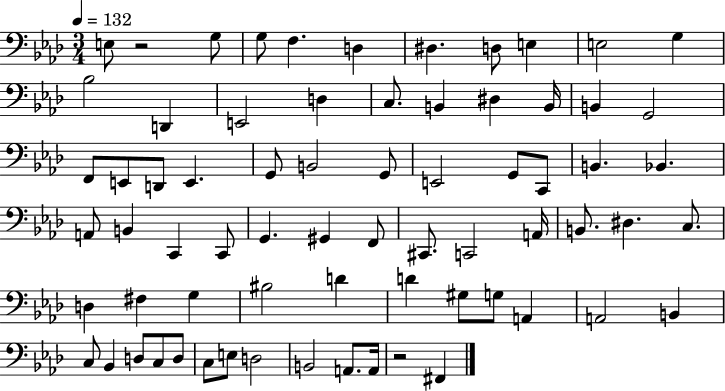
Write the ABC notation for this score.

X:1
T:
M:3/4
L:1/8
Q:1/4=132
K:Ab clef=bass
=E, z4 G, | G, F,3 =D,2 | ^D,3 =D, =E,2 | =E,4 G,2 |
B,4 =D,,2 | =E,,4 =D,2 | C,3/2 =B,,2 ^D,2 =B,,/2 | =B,,2 G,,4 |
F,, =E,, =D,, =E,,3 | G,, =B,,4 G,, | =E,,4 G,, C,, | =B,,3 _B,,3 |
=A,, =B,,2 C,,2 C,, | G,,3 ^G,,2 F,, | ^C,,3/2 =C,,4 =A,,/2 | =B,,3/2 ^D,3 C,3/2 |
=D,2 ^F,2 G,2 | ^B,4 =D2 | =D2 ^G, =G, =A,,2 | =A,,4 =B,,2 |
C, B,,2 =D, C, =D, | C, =E, =D,4 | =B,,4 =A,,3/2 =A,,/2 | z4 ^F,,2 |]